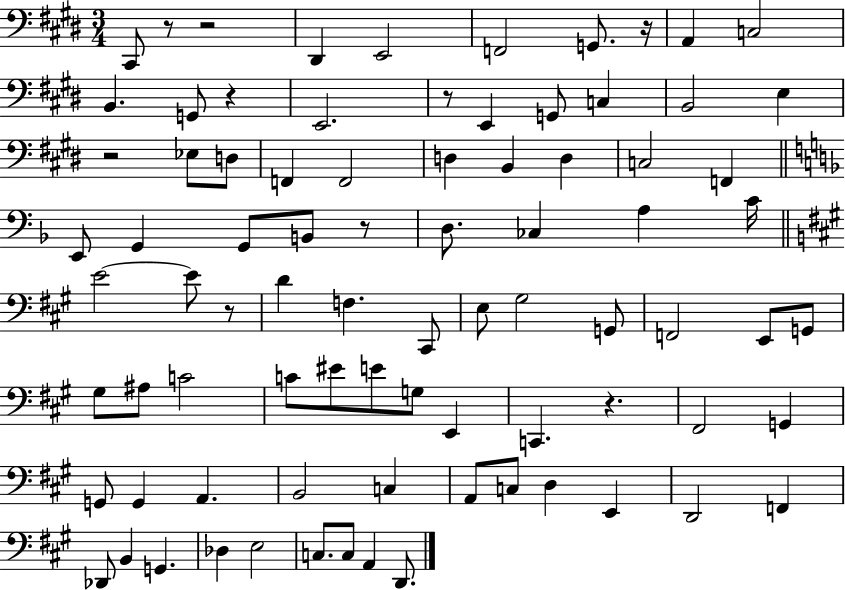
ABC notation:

X:1
T:
M:3/4
L:1/8
K:E clef=bass
C,, z z4 | D,,2 E,,4 | =F,,4 =G,,3/2 z/2 | A,,2 =C,4 |
B,,3 =G,, z2 | E,,6 | z E,,2 =G,, =C,2 | B,,4 E,2 |
z4 _E, =D, | =F,,2 =F,,4 | =D,2 B,,2 =D,2 | =C,4 =F,,2 ||
K:F clef=bass
E,, G,,2 G,, =B,, z | D,3/2 _C,2 A,2 =C/2 ||
K:A clef=bass
E4- E z | D2 =F,3 C,, | E, G,4 =G,, | =F,,4 E,, =G,, |
G, ^A, =C4 | =C ^E =E =G, =E,,2 | =C,,3 z3 | F,,4 =G,,2 |
=G,, =G,,2 A,,3 | B,,4 =C,2 | A,, =C, D,2 E,,2 | D,,4 =F,,2 |
_D,, B,,2 =G,,3 | _D,2 E,4 | =C,3/2 =C, A,,2 D,,3/2 |]